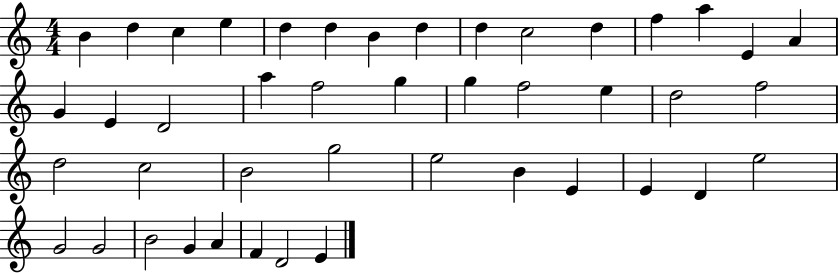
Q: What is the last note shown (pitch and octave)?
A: E4